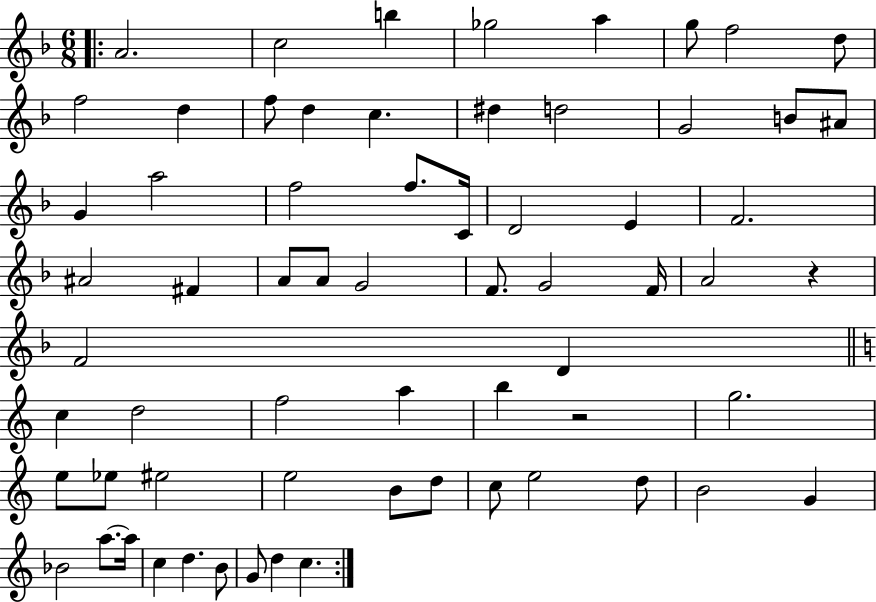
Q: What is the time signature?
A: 6/8